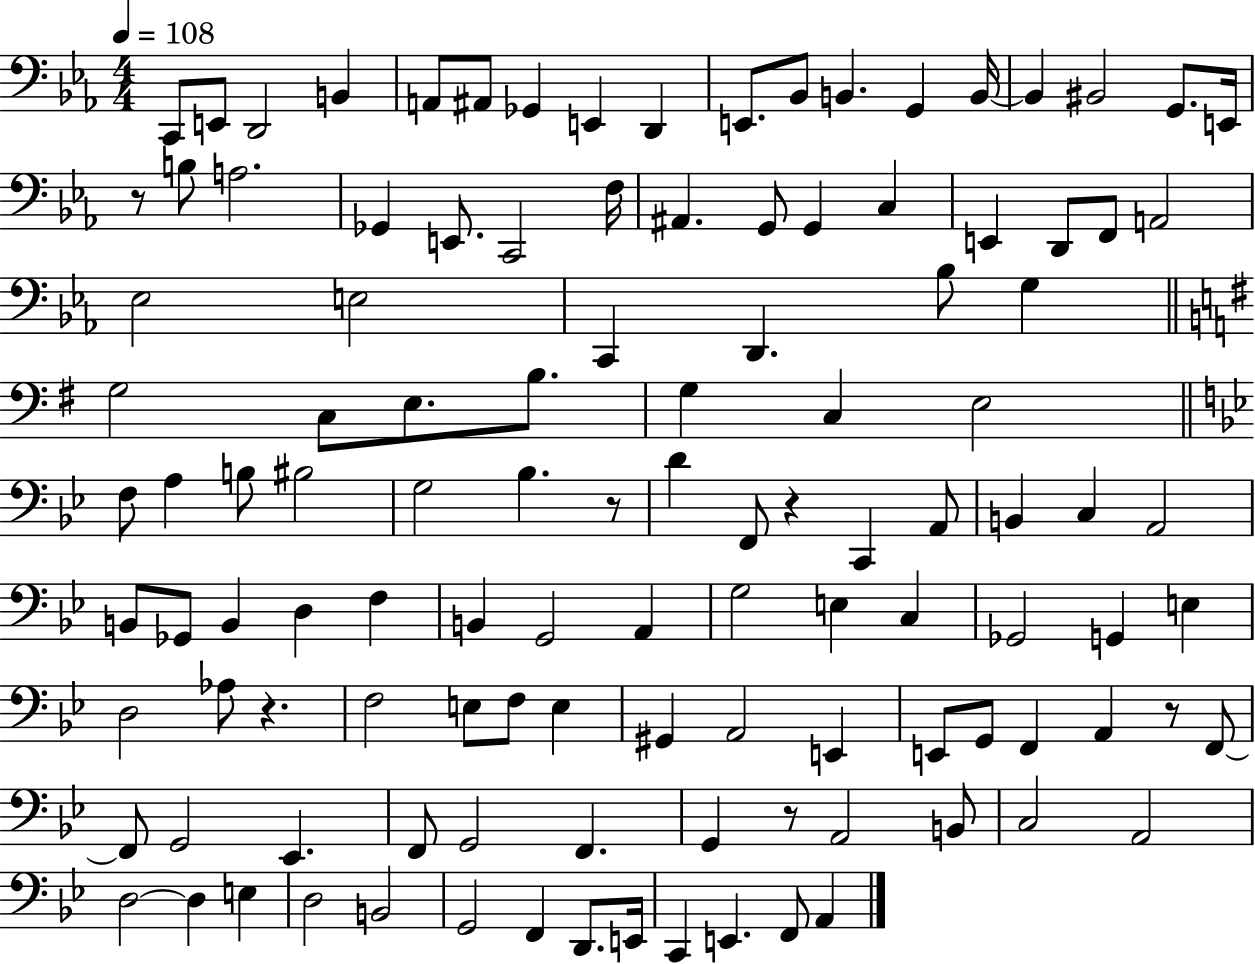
C2/e E2/e D2/h B2/q A2/e A#2/e Gb2/q E2/q D2/q E2/e. Bb2/e B2/q. G2/q B2/s B2/q B#2/h G2/e. E2/s R/e B3/e A3/h. Gb2/q E2/e. C2/h F3/s A#2/q. G2/e G2/q C3/q E2/q D2/e F2/e A2/h Eb3/h E3/h C2/q D2/q. Bb3/e G3/q G3/h C3/e E3/e. B3/e. G3/q C3/q E3/h F3/e A3/q B3/e B#3/h G3/h Bb3/q. R/e D4/q F2/e R/q C2/q A2/e B2/q C3/q A2/h B2/e Gb2/e B2/q D3/q F3/q B2/q G2/h A2/q G3/h E3/q C3/q Gb2/h G2/q E3/q D3/h Ab3/e R/q. F3/h E3/e F3/e E3/q G#2/q A2/h E2/q E2/e G2/e F2/q A2/q R/e F2/e F2/e G2/h Eb2/q. F2/e G2/h F2/q. G2/q R/e A2/h B2/e C3/h A2/h D3/h D3/q E3/q D3/h B2/h G2/h F2/q D2/e. E2/s C2/q E2/q. F2/e A2/q